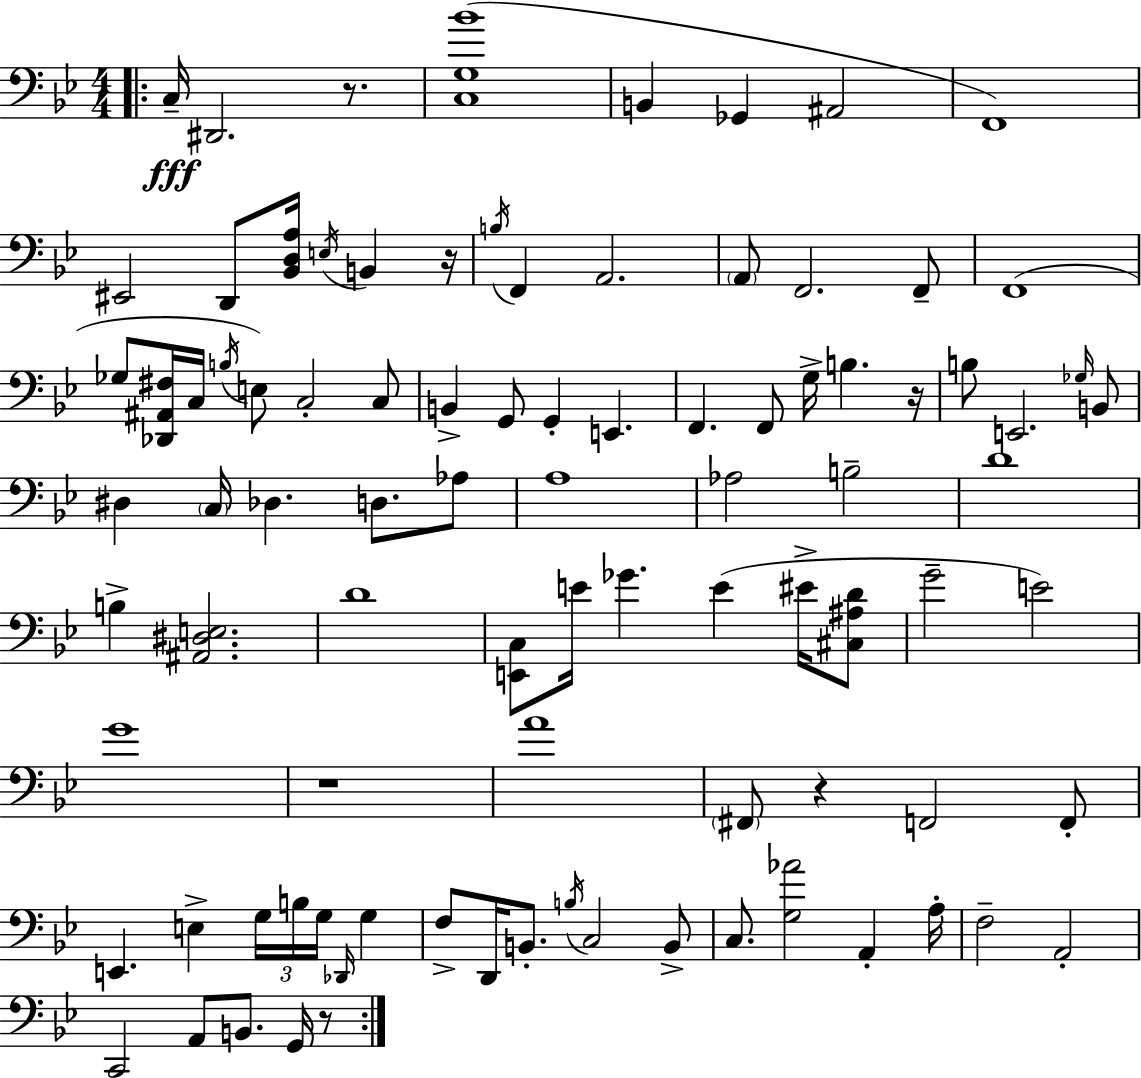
C3/s D#2/h. R/e. [C3,G3,Bb4]/w B2/q Gb2/q A#2/h F2/w E#2/h D2/e [Bb2,D3,A3]/s {E3/s} B2/q R/s {B3/s} F2/q A2/h. A2/e F2/h. F2/e F2/w Gb3/e [Db2,A#2,F#3]/s C3/s {B3/s} E3/e C3/h C3/e B2/q G2/e G2/q E2/q. F2/q. F2/e G3/s B3/q. R/s B3/e E2/h. {Gb3/s} B2/e D#3/q C3/s Db3/q. D3/e. Ab3/e A3/w Ab3/h B3/h D4/w B3/q [A#2,D#3,E3]/h. D4/w [E2,C3]/e E4/s Gb4/q. E4/q E#4/s [C#3,A#3,D4]/e G4/h E4/h G4/w R/w A4/w F#2/e R/q F2/h F2/e E2/q. E3/q 3(G3/s B3/s G3/s) {Db2/s} G3/q F3/e D2/s B2/e. {B3/s} C3/h B2/e C3/e. [G3,Ab4]/h A2/q A3/s F3/h A2/h C2/h A2/e B2/e. G2/s R/e